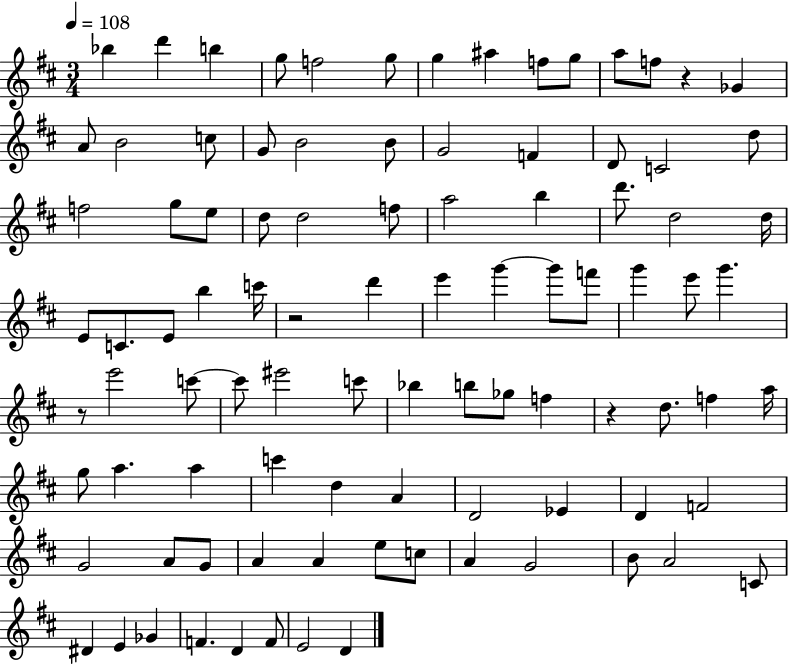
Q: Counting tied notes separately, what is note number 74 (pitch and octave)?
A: A4